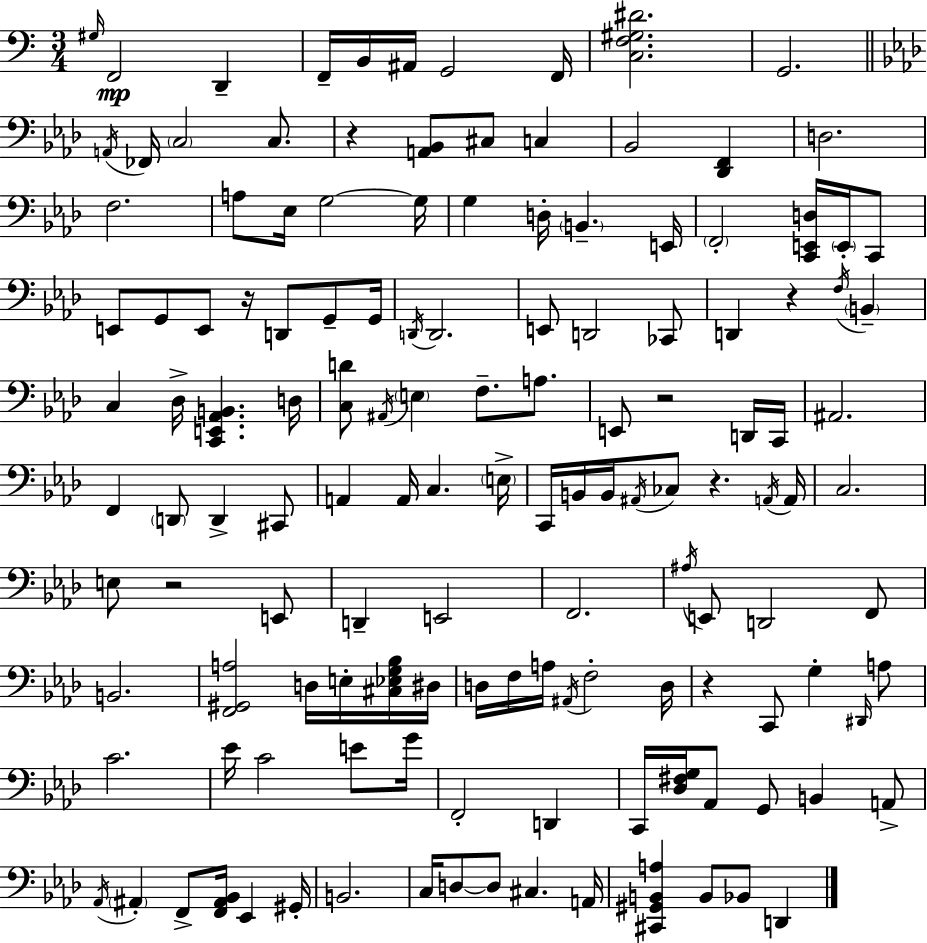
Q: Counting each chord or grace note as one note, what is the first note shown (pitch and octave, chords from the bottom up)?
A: G#3